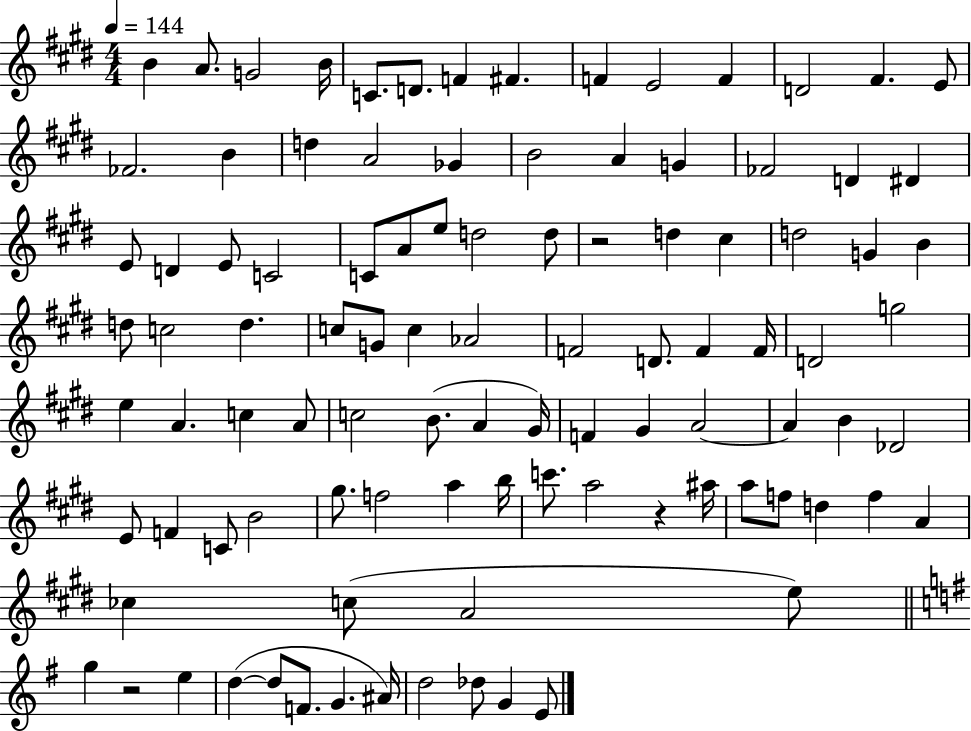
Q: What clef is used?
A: treble